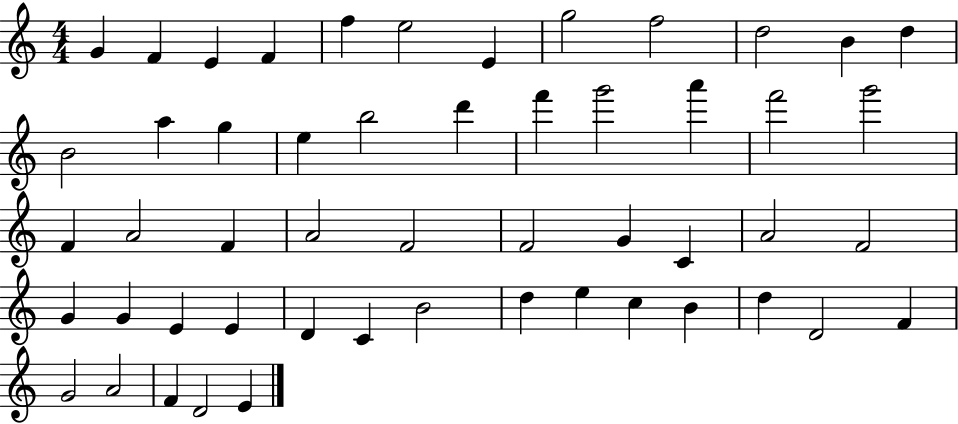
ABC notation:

X:1
T:
M:4/4
L:1/8
K:C
G2 F2 E2 F2 | f2 e4 E2 | g4 f4 | d4 B2 d2 |
B4 a2 g2 | e2 b4 d'2 | f'2 g'4 a'2 | f'4 g'4 |
F2 A4 F2 | A4 F4 | F4 G2 C2 | A4 F4 |
G2 G2 E2 E2 | D2 C2 B4 | d2 e2 c2 B2 | d2 D4 F2 |
G4 A4 | F2 D4 E2 |]